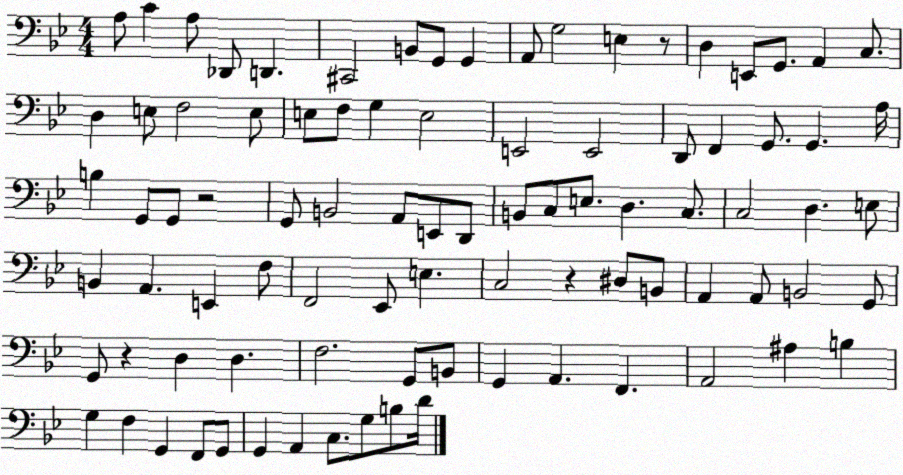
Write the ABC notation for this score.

X:1
T:
M:4/4
L:1/8
K:Bb clef=bass
A, C2 A, _D,, =D,,3 | ^C,,4 =B,, G,, G,,2 | A,, G,4 =E,2 z | D,2 =E,, G,,3/2 A,,2 C,3/2 |
D,2 =E, F,4 =E, | =E, F, G,2 =E,4 | =E,,4 =E,,4 | D,, F,,2 G,,3/2 G,,3 A,/2 |
=B,2 G,, G,, z4 | G,, =B,,4 A,, =E,, D,, | =B,, C, =E,3/2 D,3 C,3/2 | C,4 D,3 =E, |
=B,,2 A,,3 =E,,2 F, | F,,4 E,, =E,3 | C,4 z2 ^D, =B,, | A,,2 A,, =B,,4 G,, |
G,, z2 D,2 D,3 | F,6 G,, =B,, | G,,2 A,,3 F,,3 | A,,4 ^A,2 =B,2 |
G,2 F,2 G,,2 F,, G,, | G,,2 A,,2 C,3/2 G, =B, D/2 |]